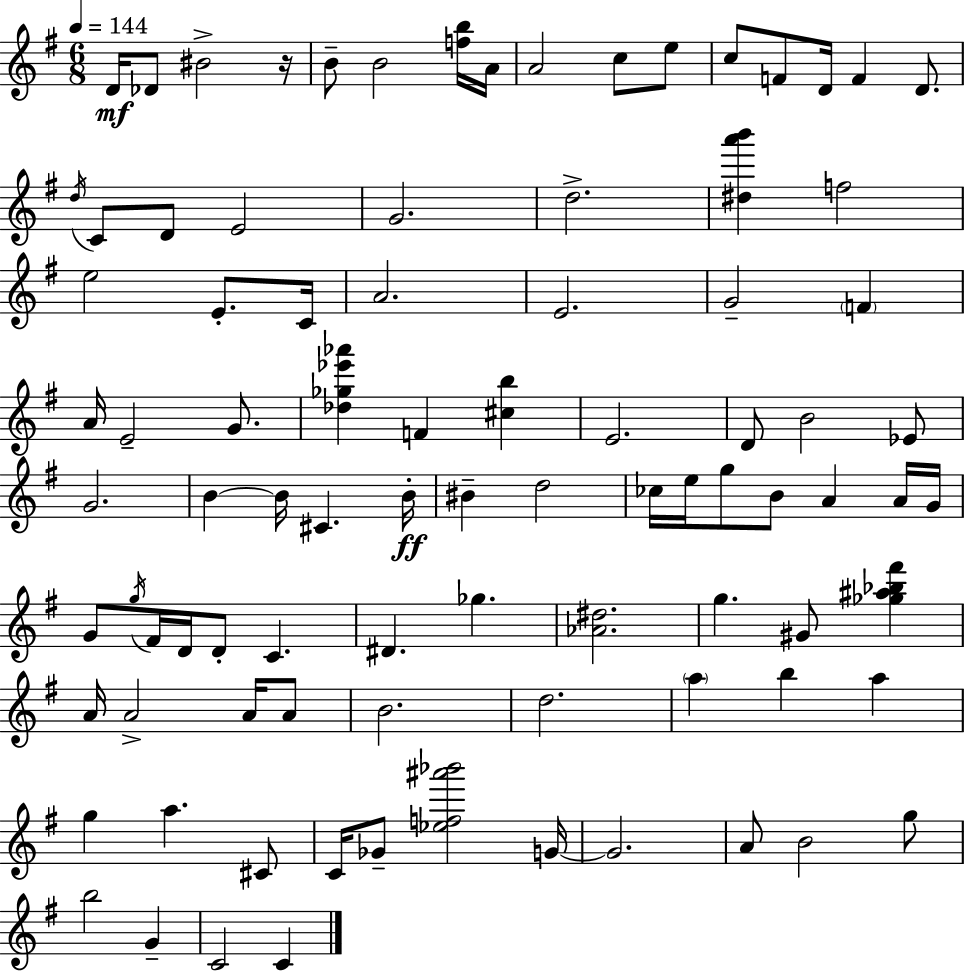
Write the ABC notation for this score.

X:1
T:
M:6/8
L:1/8
Q:1/4=144
K:G
!mf!D/2 _D !accent!^B4 z/2 | !tenuto!B B4 [=fb]/2 A/2 | A4 c e | c =F D/2 =F2 D3/2 |
{/d/2} C D E4 | G6 | !accent!d6 | [^da'b']2 =f4 |
e4 .E3/2 C/2 | A6 | E6 | !tenuto!G4 =F2 |
A/2 !tenuto!E4 G3/2 | [_d_g_e'_a']2 =F2 [^cb]2 | E6 | D B4 _E |
G6 | B2- B/2 ^C3 !ff!.B/2 | !tenuto!^B2 d4 | _c/2 e/2 g B A2 A/2 G/2 |
G {/g/2} F/2 D/2 .D C3 | ^D3 _g3 | [_A^d]6 | g3 ^G [_g^a_bf']2 |
A/2 !accent!A4 A/2 A | B6 | d6 | a2 b2 a2 |
g2 a3 ^C | C/2 !tenuto!_G [_e=f^a'_b']4 =G/2- | G6 | A B4 g |
b4 !tenuto!G2 | C4 C2 |]